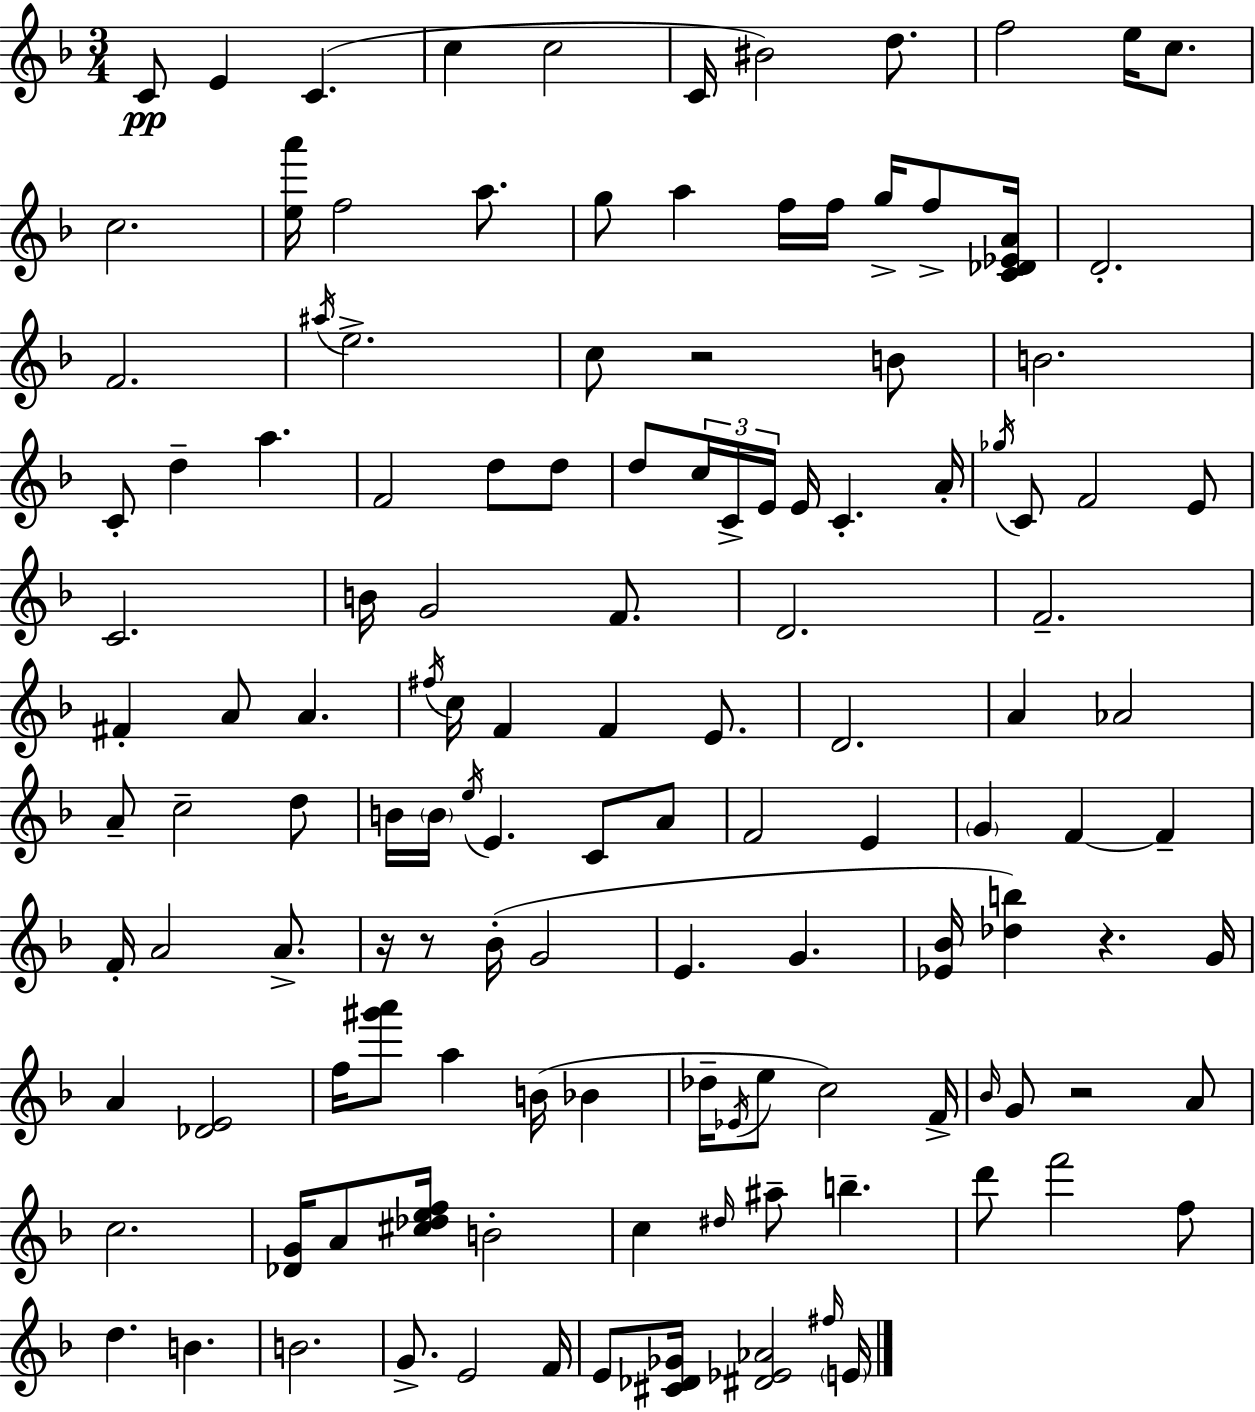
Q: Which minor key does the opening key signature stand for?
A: D minor